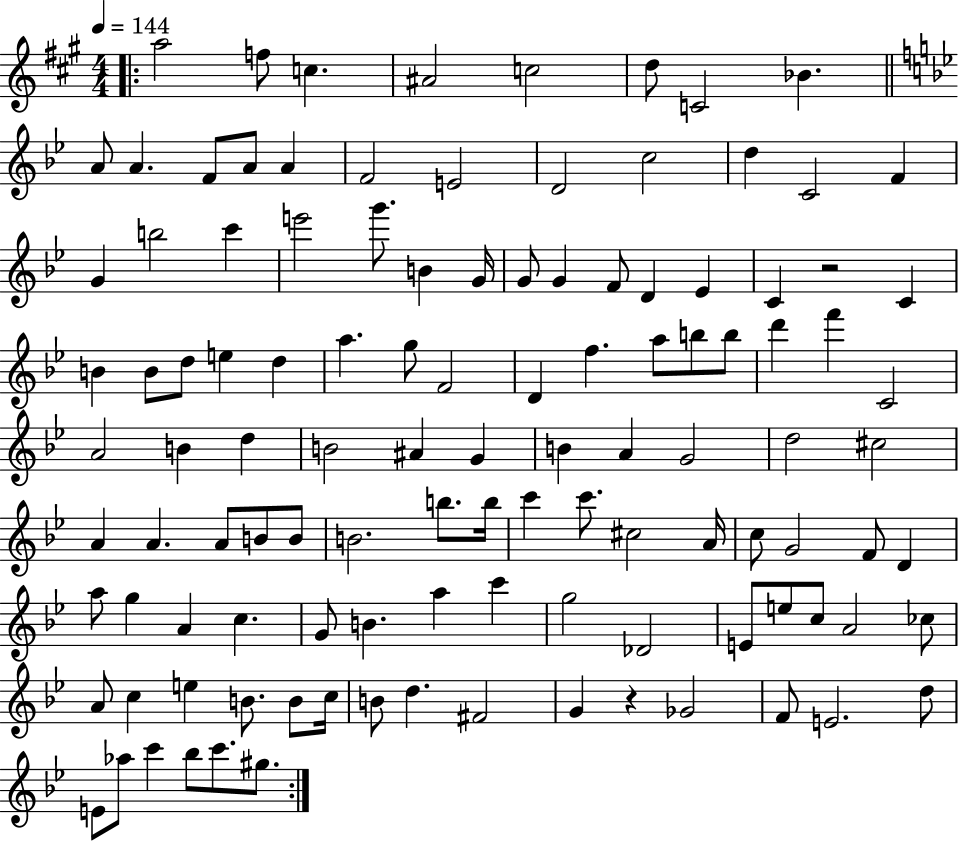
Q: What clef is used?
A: treble